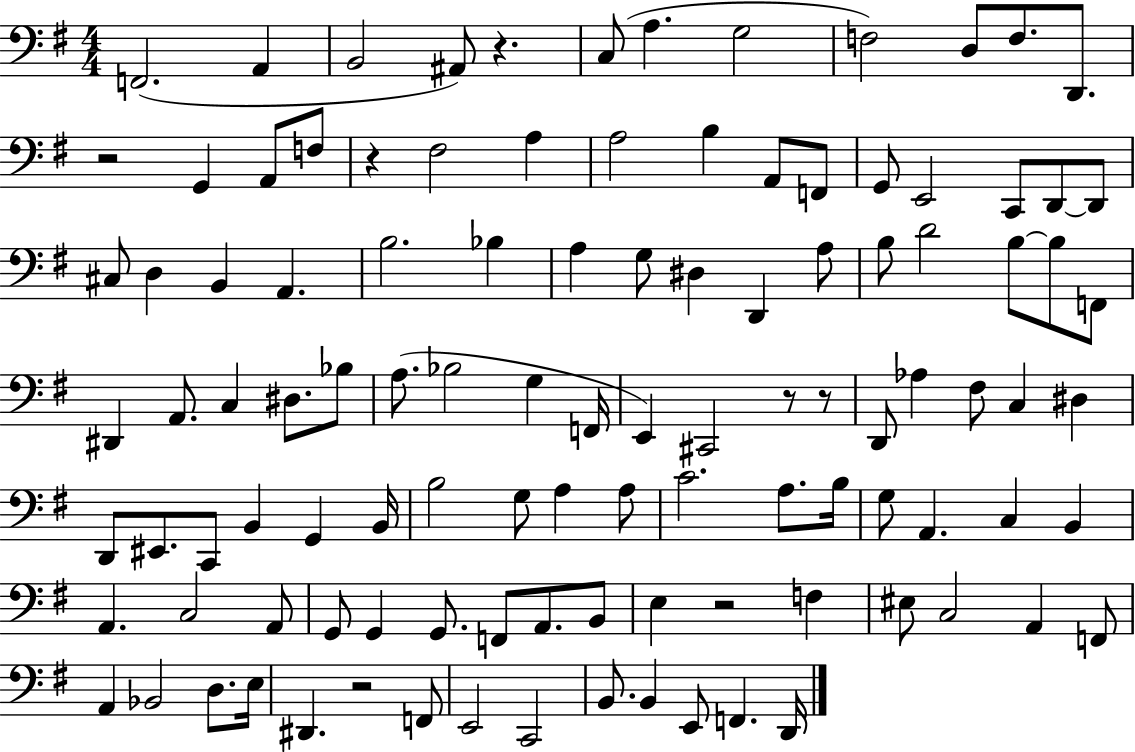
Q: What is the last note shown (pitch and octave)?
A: D2